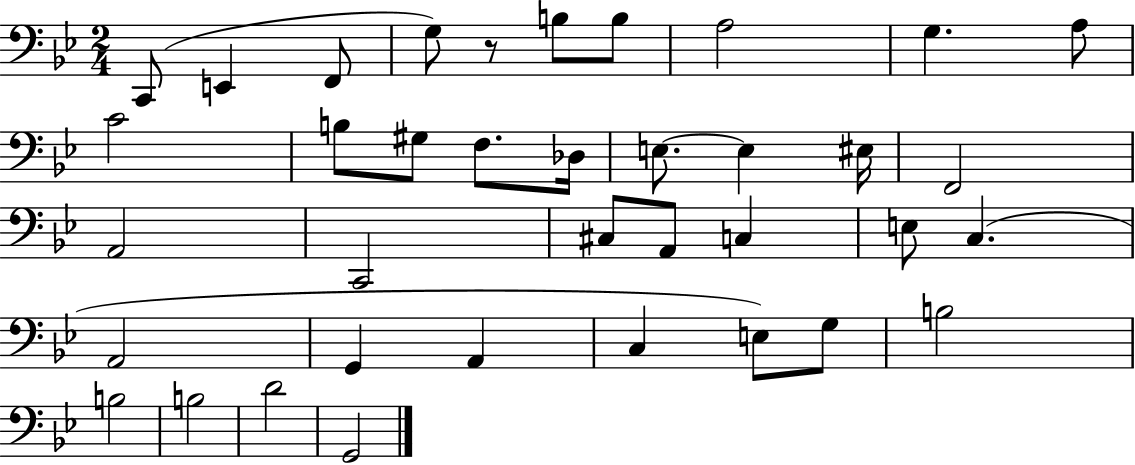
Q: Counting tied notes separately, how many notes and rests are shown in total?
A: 37